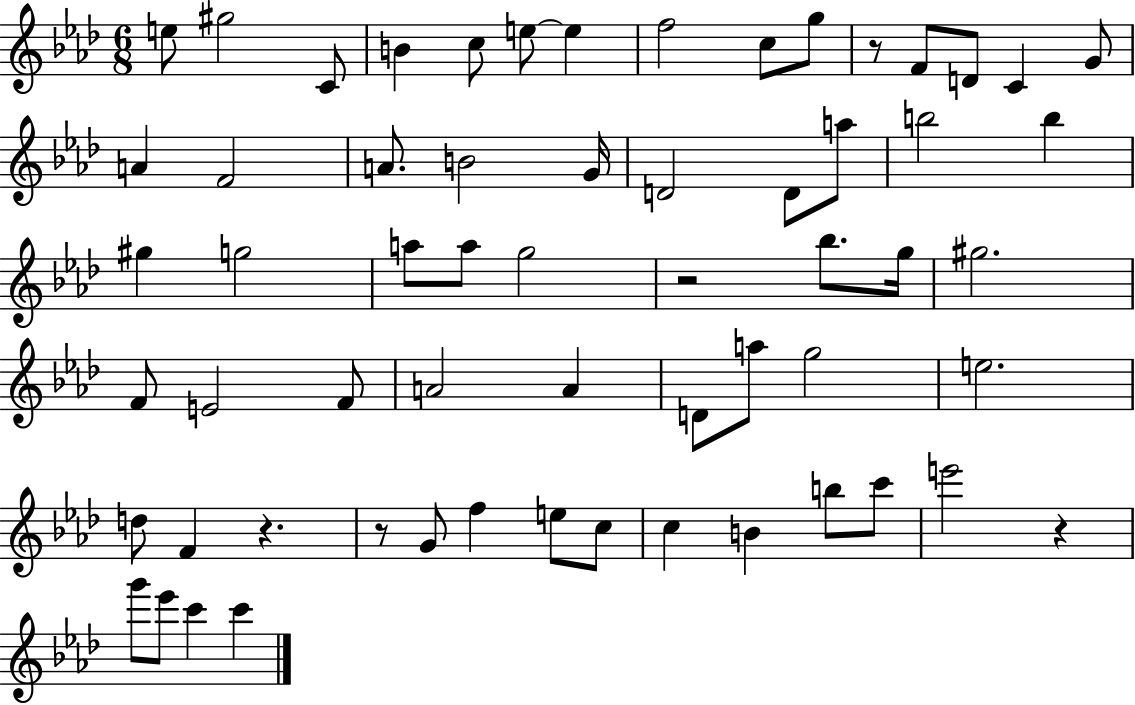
{
  \clef treble
  \numericTimeSignature
  \time 6/8
  \key aes \major
  e''8 gis''2 c'8 | b'4 c''8 e''8~ e''4 | f''2 c''8 g''8 | r8 f'8 d'8 c'4 g'8 | \break a'4 f'2 | a'8. b'2 g'16 | d'2 d'8 a''8 | b''2 b''4 | \break gis''4 g''2 | a''8 a''8 g''2 | r2 bes''8. g''16 | gis''2. | \break f'8 e'2 f'8 | a'2 a'4 | d'8 a''8 g''2 | e''2. | \break d''8 f'4 r4. | r8 g'8 f''4 e''8 c''8 | c''4 b'4 b''8 c'''8 | e'''2 r4 | \break g'''8 ees'''8 c'''4 c'''4 | \bar "|."
}